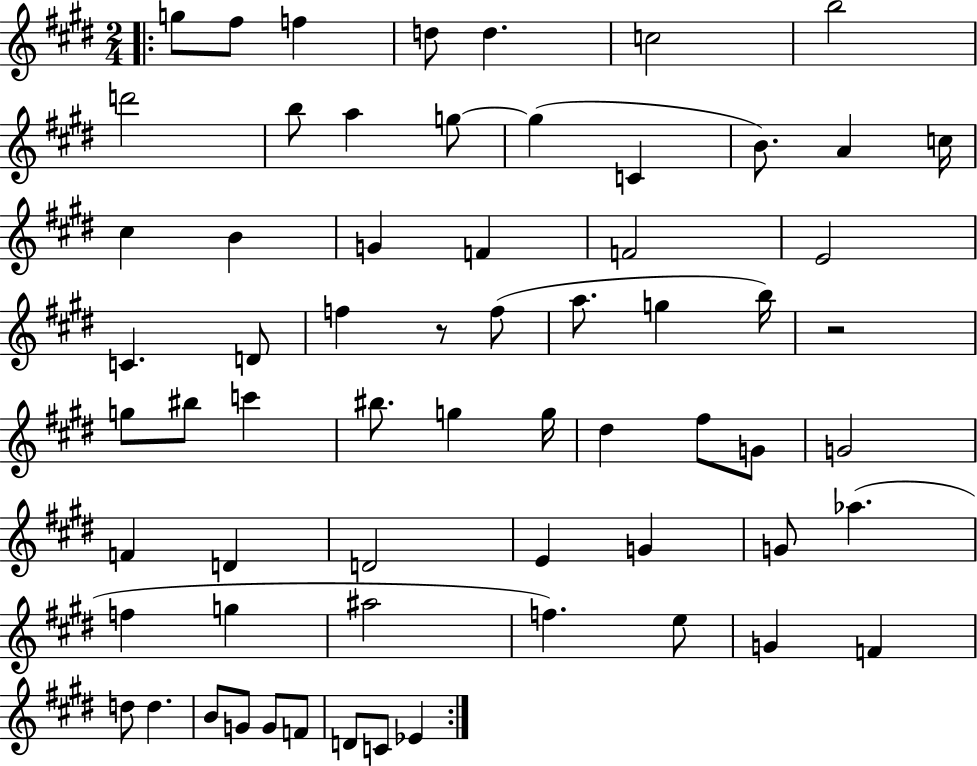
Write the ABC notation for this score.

X:1
T:
M:2/4
L:1/8
K:E
|: =g f =f2 | =d =d3 | =c4 | b4 |
=d'4 | b a2 =g- | (=g2 =C2 | B3/2) A2 =c/2 |
c2 B2 | =G2 =F2 | =F4 | E4 |
=C3 =D | =f2 z (=f | a3/2 =g2 b/2) | z4 |
=g ^b =c'2 | ^b3/2 =g2 =g/2 | d2 f =G | =G4 |
=F2 =D2 | =D4 | E2 =G2 | =G (_a3 |
=f2 =g2 | ^a4 | =f3) e | =G2 =F2 |
=d =d3 | B =G =G =F | =D =C _E2 :|